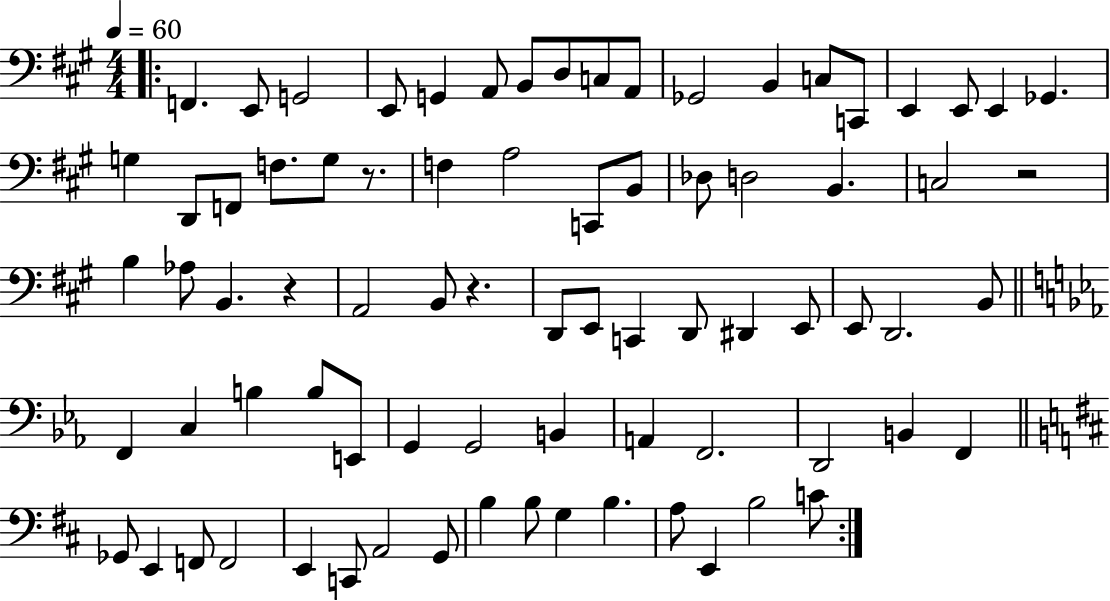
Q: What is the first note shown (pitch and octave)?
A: F2